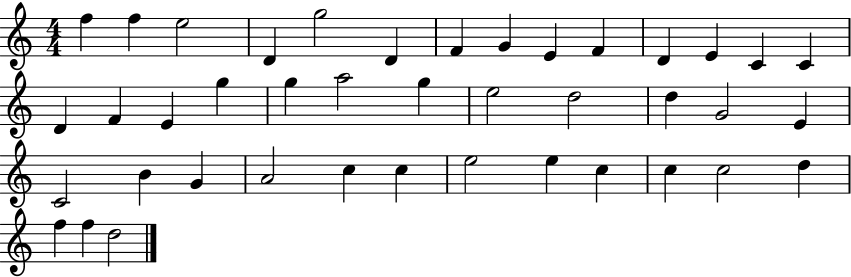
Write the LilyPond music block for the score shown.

{
  \clef treble
  \numericTimeSignature
  \time 4/4
  \key c \major
  f''4 f''4 e''2 | d'4 g''2 d'4 | f'4 g'4 e'4 f'4 | d'4 e'4 c'4 c'4 | \break d'4 f'4 e'4 g''4 | g''4 a''2 g''4 | e''2 d''2 | d''4 g'2 e'4 | \break c'2 b'4 g'4 | a'2 c''4 c''4 | e''2 e''4 c''4 | c''4 c''2 d''4 | \break f''4 f''4 d''2 | \bar "|."
}